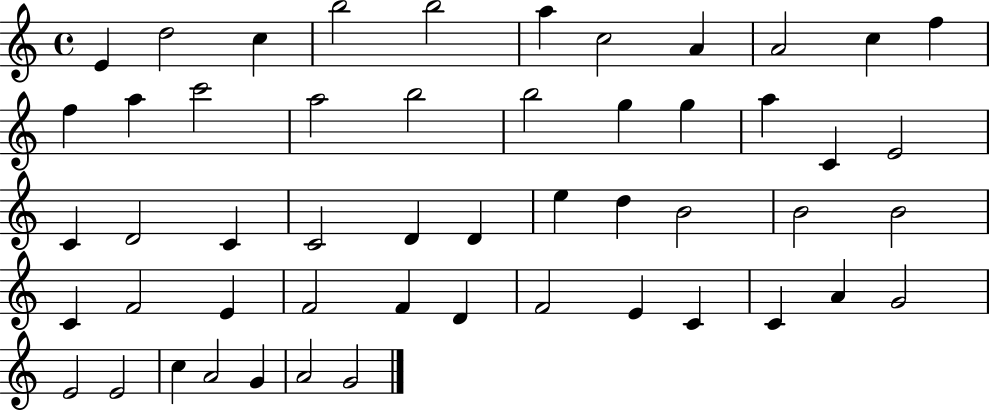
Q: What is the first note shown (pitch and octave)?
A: E4